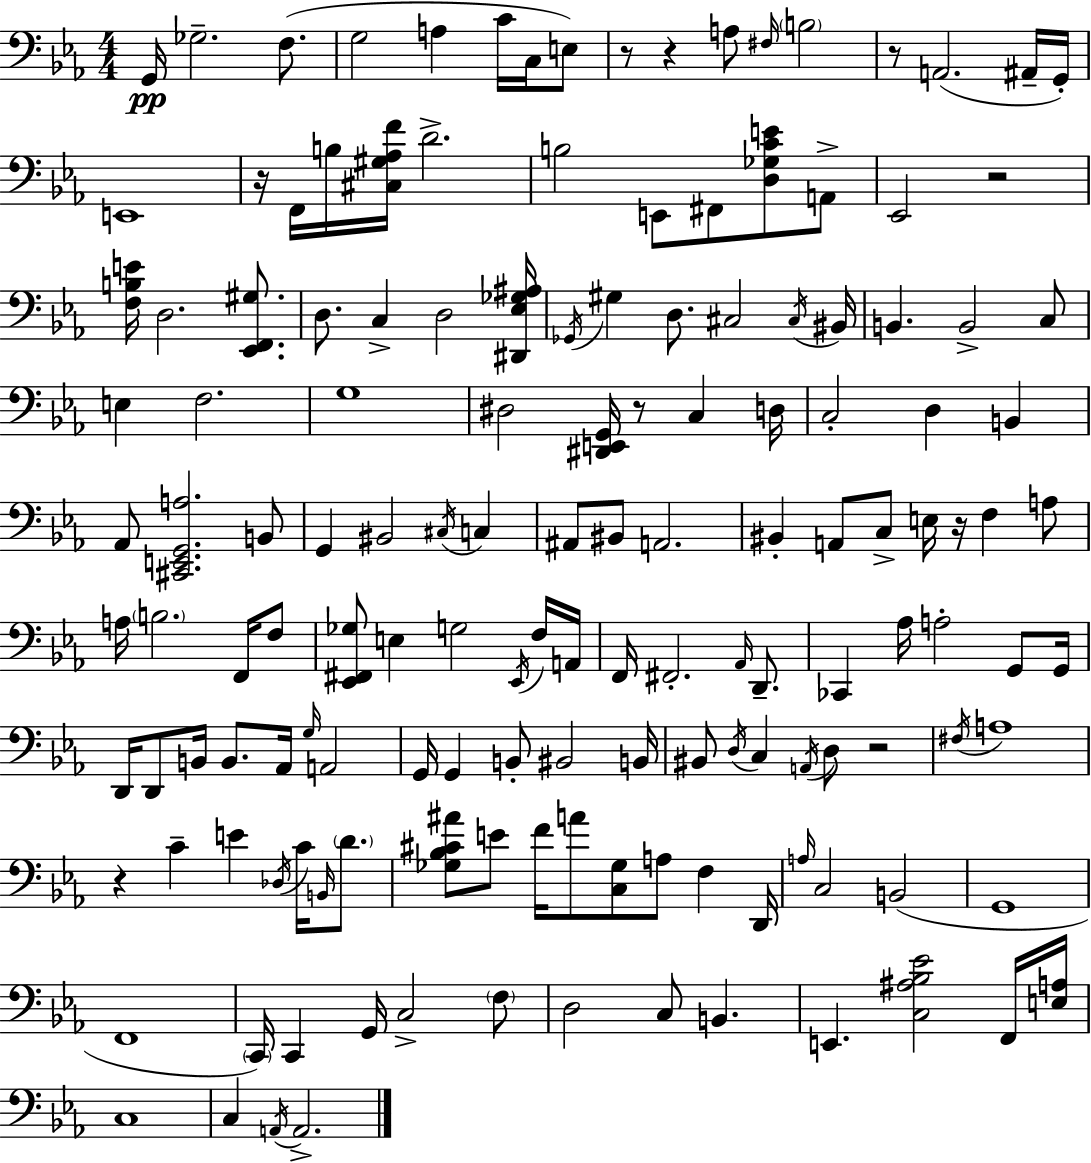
G2/s Gb3/h. F3/e. G3/h A3/q C4/s C3/s E3/e R/e R/q A3/e {F#3/s} B3/h R/e A2/h. A#2/s G2/s E2/w R/s F2/s B3/s [C#3,G#3,Ab3,F4]/s D4/h. B3/h E2/e F#2/e [D3,Gb3,C4,E4]/e A2/e Eb2/h R/h [F3,B3,E4]/s D3/h. [Eb2,F2,G#3]/e. D3/e. C3/q D3/h [D#2,Eb3,Gb3,A#3]/s {Gb2/s} G#3/q D3/e. C#3/h {C#3/s} B#2/s B2/q. B2/h C3/e E3/q F3/h. G3/w D#3/h [D#2,E2,G2]/s R/e C3/q D3/s C3/h D3/q B2/q Ab2/e [C#2,E2,G2,A3]/h. B2/e G2/q B#2/h {C#3/s} C3/q A#2/e B#2/e A2/h. B#2/q A2/e C3/e E3/s R/s F3/q A3/e A3/s B3/h. F2/s F3/e [Eb2,F#2,Gb3]/e E3/q G3/h {Eb2/s} F3/s A2/s F2/s F#2/h. {Ab2/s} D2/e. Cb2/q Ab3/s A3/h G2/e G2/s D2/s D2/e B2/s B2/e. Ab2/s {G3/s} A2/h G2/s G2/q B2/e B#2/h B2/s B#2/e {D3/s} C3/q {A2/s} D3/e R/h {F#3/s} A3/w R/q C4/q E4/q {Db3/s} C4/s {B2/s} D4/e. [Gb3,Bb3,C#4,A#4]/e E4/e F4/s A4/e [C3,Gb3]/e A3/e F3/q D2/s {A3/s} C3/h B2/h G2/w F2/w C2/s C2/q G2/s C3/h F3/e D3/h C3/e B2/q. E2/q. [C3,A#3,Bb3,Eb4]/h F2/s [E3,A3]/s C3/w C3/q {A2/s} A2/h.